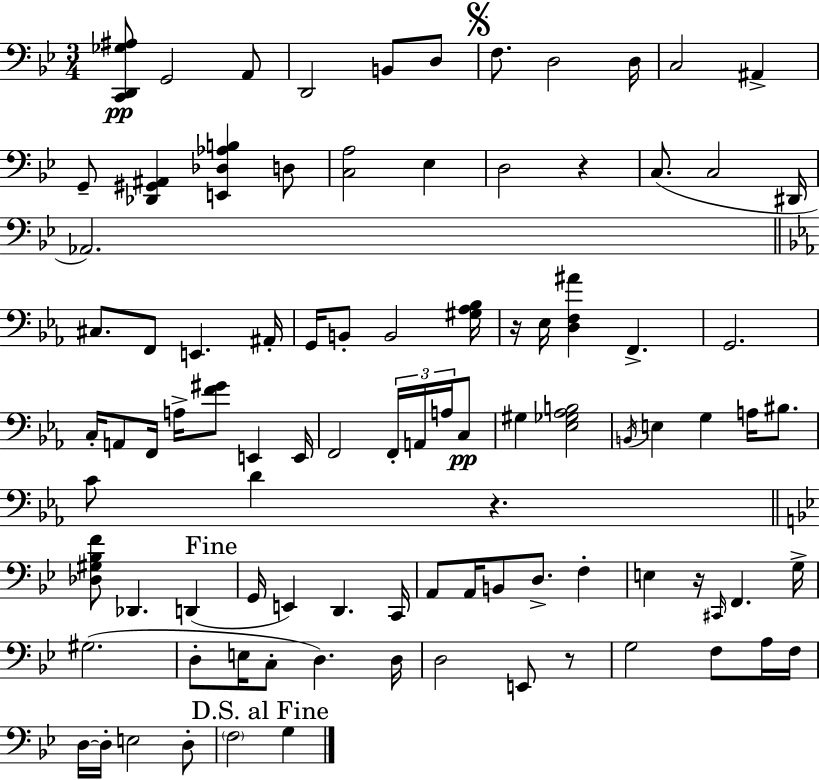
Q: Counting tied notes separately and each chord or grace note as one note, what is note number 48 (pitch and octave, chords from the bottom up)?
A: [Eb3,Gb3,Ab3,B3]